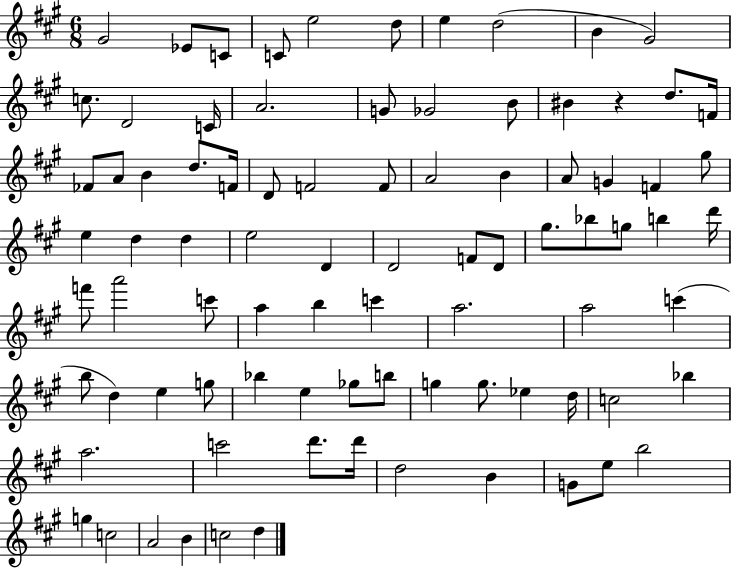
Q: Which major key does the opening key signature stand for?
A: A major